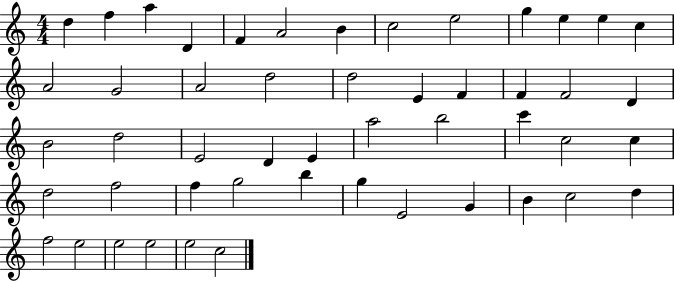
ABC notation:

X:1
T:
M:4/4
L:1/8
K:C
d2 f2 a2 D2 | F2 A4 B2 | c4 e4 | g2 e2 e2 c2 |
A4 G4 | A4 d4 | d4 E2 F2 | F2 F4 D2 |
B4 d4 | E4 D2 E2 | a4 b4 | c'2 c4 c2 |
d4 f4 | f2 g4 b2 | g2 E4 G2 | B2 c4 d2 |
f4 e4 | e4 e4 | e4 c4 |]